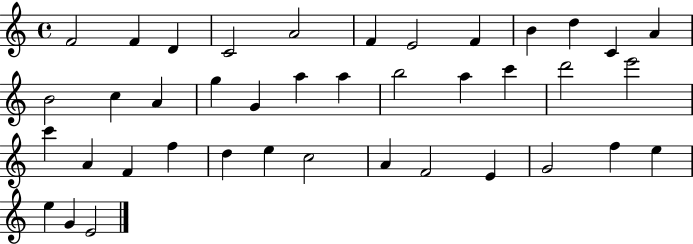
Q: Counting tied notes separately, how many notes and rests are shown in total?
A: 40